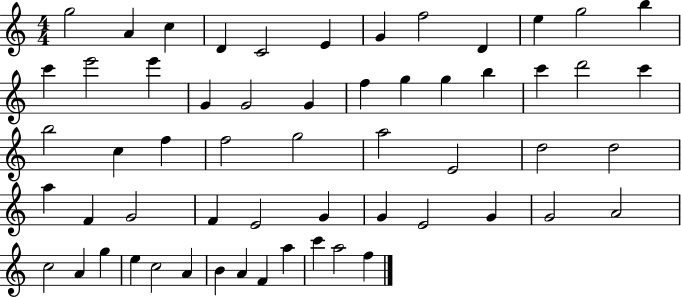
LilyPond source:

{
  \clef treble
  \numericTimeSignature
  \time 4/4
  \key c \major
  g''2 a'4 c''4 | d'4 c'2 e'4 | g'4 f''2 d'4 | e''4 g''2 b''4 | \break c'''4 e'''2 e'''4 | g'4 g'2 g'4 | f''4 g''4 g''4 b''4 | c'''4 d'''2 c'''4 | \break b''2 c''4 f''4 | f''2 g''2 | a''2 e'2 | d''2 d''2 | \break a''4 f'4 g'2 | f'4 e'2 g'4 | g'4 e'2 g'4 | g'2 a'2 | \break c''2 a'4 g''4 | e''4 c''2 a'4 | b'4 a'4 f'4 a''4 | c'''4 a''2 f''4 | \break \bar "|."
}